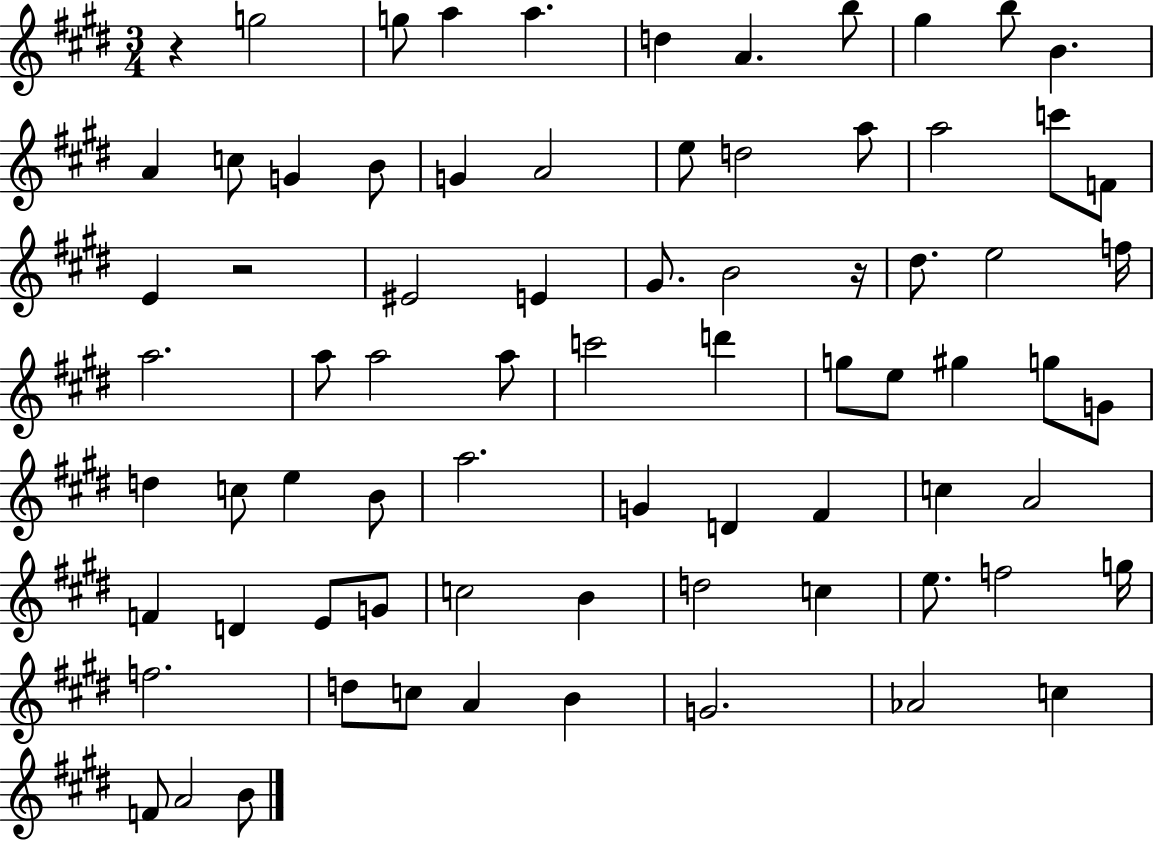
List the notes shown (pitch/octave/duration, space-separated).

R/q G5/h G5/e A5/q A5/q. D5/q A4/q. B5/e G#5/q B5/e B4/q. A4/q C5/e G4/q B4/e G4/q A4/h E5/e D5/h A5/e A5/h C6/e F4/e E4/q R/h E#4/h E4/q G#4/e. B4/h R/s D#5/e. E5/h F5/s A5/h. A5/e A5/h A5/e C6/h D6/q G5/e E5/e G#5/q G5/e G4/e D5/q C5/e E5/q B4/e A5/h. G4/q D4/q F#4/q C5/q A4/h F4/q D4/q E4/e G4/e C5/h B4/q D5/h C5/q E5/e. F5/h G5/s F5/h. D5/e C5/e A4/q B4/q G4/h. Ab4/h C5/q F4/e A4/h B4/e